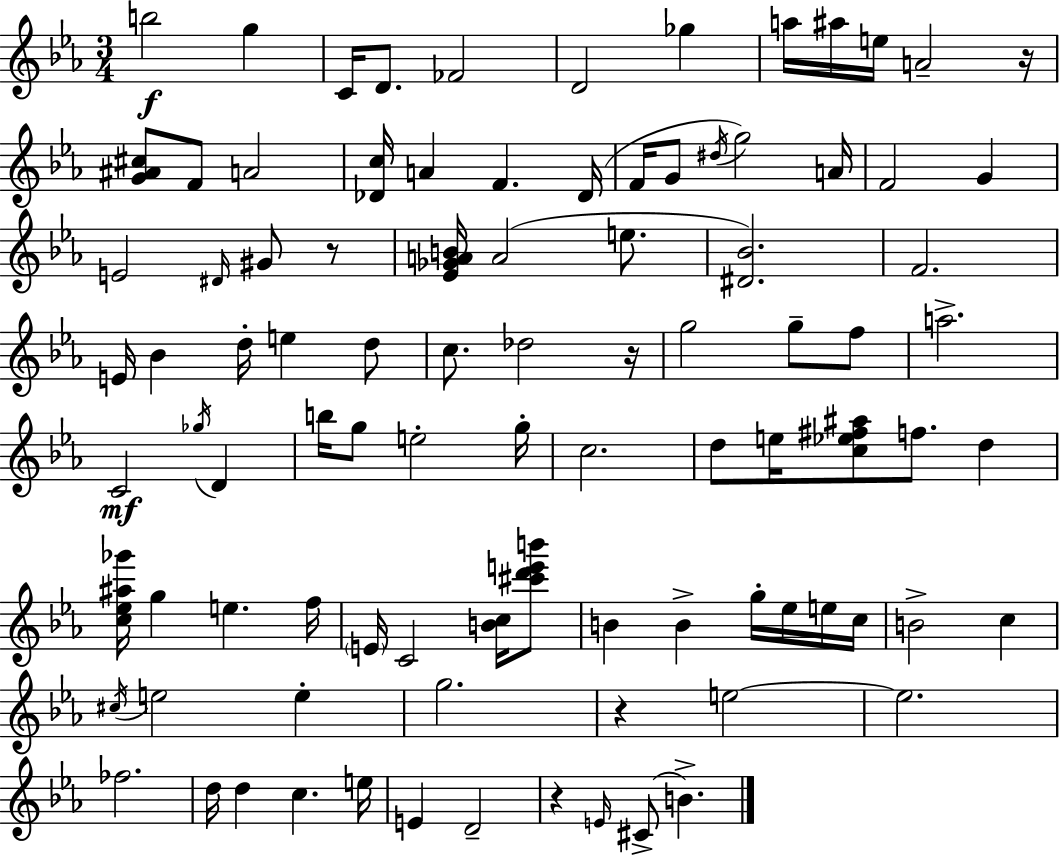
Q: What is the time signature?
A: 3/4